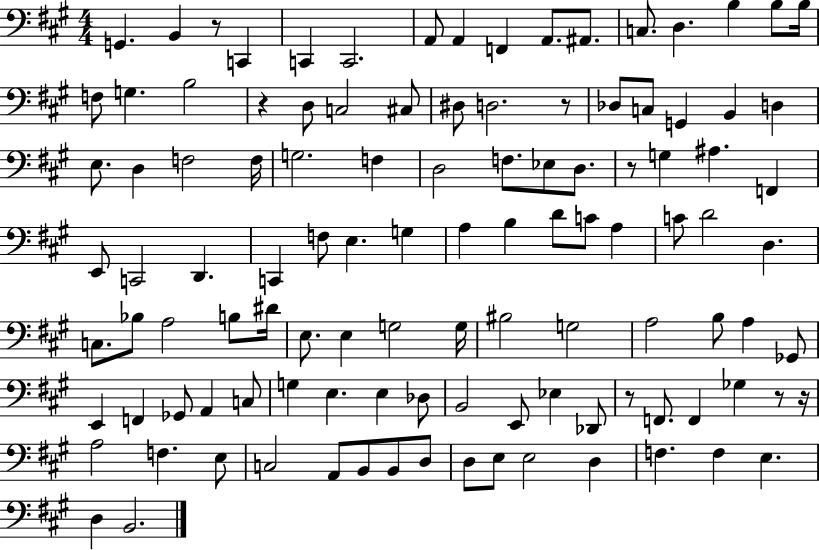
{
  \clef bass
  \numericTimeSignature
  \time 4/4
  \key a \major
  g,4. b,4 r8 c,4 | c,4 c,2. | a,8 a,4 f,4 a,8. ais,8. | c8. d4. b4 b8 b16 | \break f8 g4. b2 | r4 d8 c2 cis8 | dis8 d2. r8 | des8 c8 g,4 b,4 d4 | \break e8. d4 f2 f16 | g2. f4 | d2 f8. ees8 d8. | r8 g4 ais4. f,4 | \break e,8 c,2 d,4. | c,4 f8 e4. g4 | a4 b4 d'8 c'8 a4 | c'8 d'2 d4. | \break c8. bes8 a2 b8 dis'16 | e8. e4 g2 g16 | bis2 g2 | a2 b8 a4 ges,8 | \break e,4 f,4 ges,8 a,4 c8 | g4 e4. e4 des8 | b,2 e,8 ees4 des,8 | r8 f,8. f,4 ges4 r8 r16 | \break a2 f4. e8 | c2 a,8 b,8 b,8 d8 | d8 e8 e2 d4 | f4. f4 e4. | \break d4 b,2. | \bar "|."
}